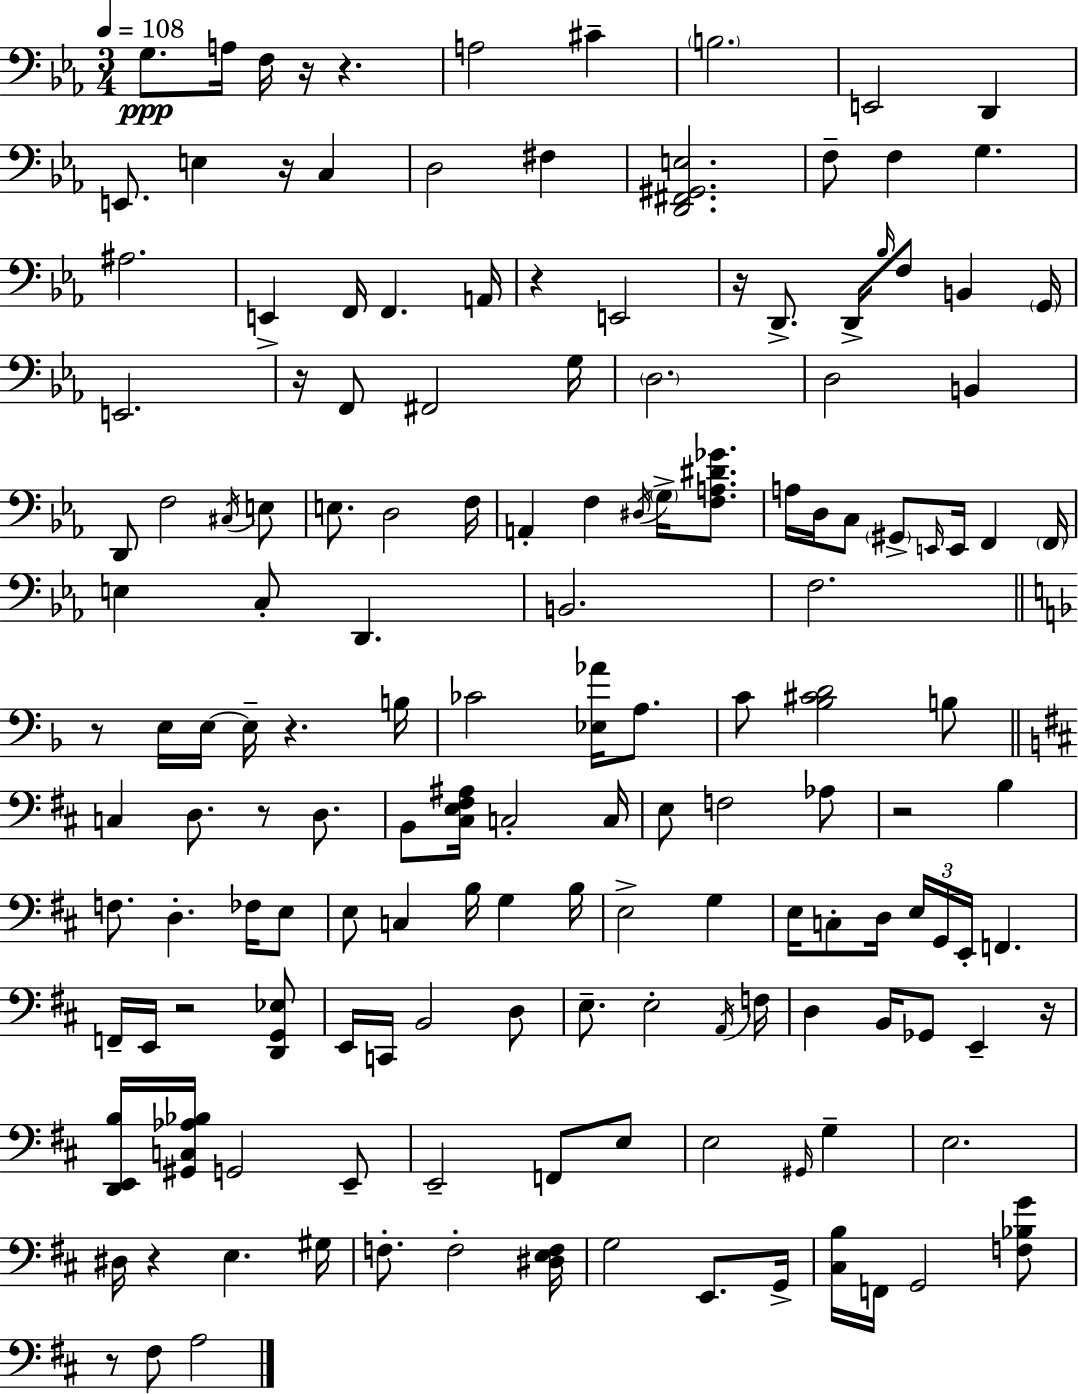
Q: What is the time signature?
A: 3/4